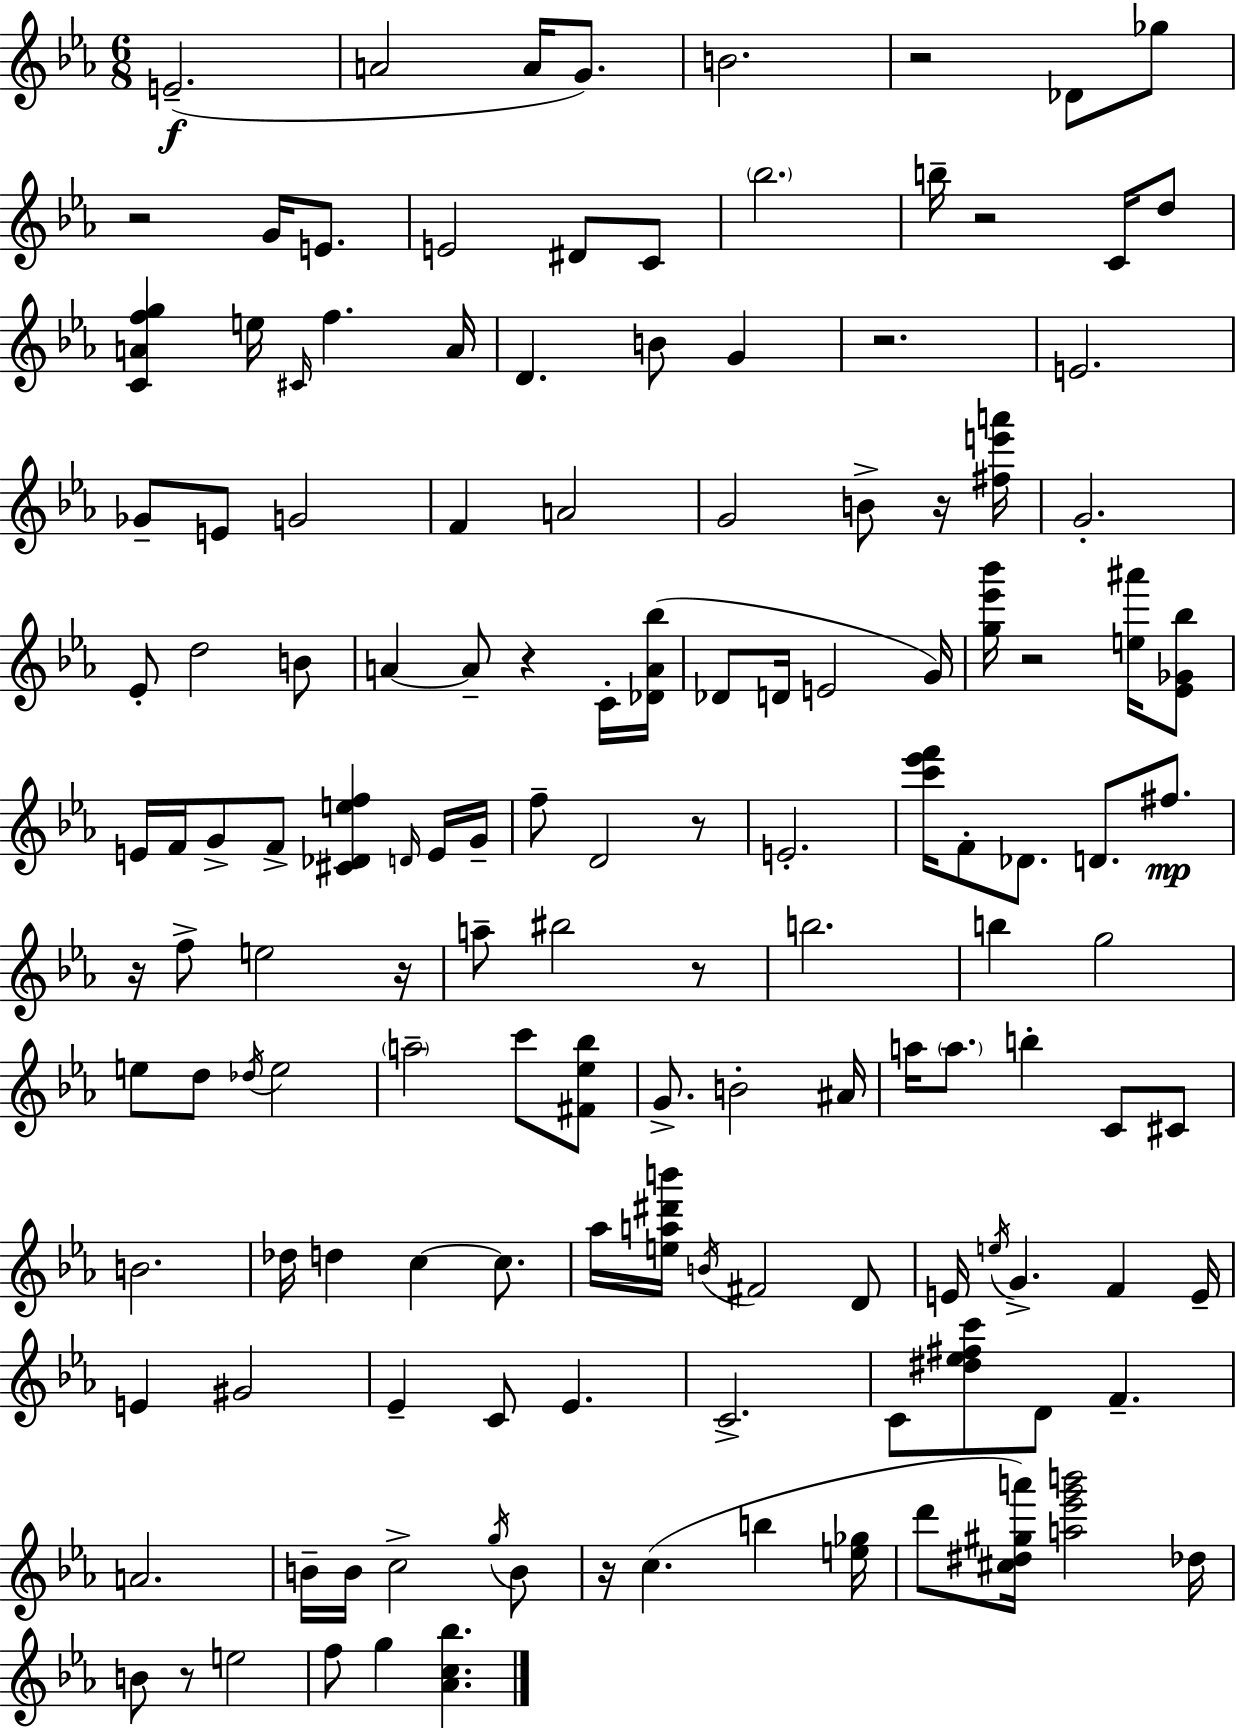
{
  \clef treble
  \numericTimeSignature
  \time 6/8
  \key ees \major
  e'2.--(\f | a'2 a'16 g'8.) | b'2. | r2 des'8 ges''8 | \break r2 g'16 e'8. | e'2 dis'8 c'8 | \parenthesize bes''2. | b''16-- r2 c'16 d''8 | \break <c' a' f'' g''>4 e''16 \grace { cis'16 } f''4. a'16 | d'4. b'8 g'4 | r2. | e'2. | \break ges'8-- e'8 g'2 | f'4 a'2 | g'2 b'8-> r16 <fis'' e''' a'''>16 | g'2.-. | \break ees'8-. d''2 b'8 | a'4~ a'8-- r4 c'16-. <des' a' bes''>16( | des'8 d'16 e'2 g'16) | <g'' ees''' bes'''>16 r2 <e'' ais'''>16 <ees' ges' bes''>8 | \break e'16 f'16 g'8-> f'8-> <cis' des' e'' f''>4 \grace { d'16 } e'16 g'16-- | f''8-- d'2 r8 | e'2.-. | <c''' ees''' f'''>16 f'8-. des'8. d'8. fis''8.\mp | \break r16 f''8-> e''2 r16 | a''8-- bis''2 r8 | b''2. | b''4 g''2 | \break e''8 d''8 \acciaccatura { des''16 } e''2 | \parenthesize a''2-- c'''8 <fis' ees'' bes''>8 | g'8.-> b'2-. ais'16 | a''16 \parenthesize a''8. b''4-. c'8 cis'8 | \break b'2. | des''16 d''4 c''4~ c''8. | aes''16 <e'' a'' dis''' b'''>16 \acciaccatura { b'16 } fis'2 d'8 | e'16 \acciaccatura { e''16 } g'4.-> f'4 e'16-- | \break e'4 gis'2 | ees'4-- c'8 ees'4. | c'2.-> | c'8 <dis'' ees'' fis'' c'''>8 d'8 f'4.-- | \break a'2. | b'16-- b'16 c''2-> \acciaccatura { g''16 } b'8 | r16 c''4.( b''4 <e'' ges''>16 | d'''8 <cis'' dis'' gis'' a'''>16) <a'' ees''' g''' b'''>2 des''16 | \break b'8 r8 e''2 | f''8 g''4 <aes' c'' bes''>4. | \bar "|."
}